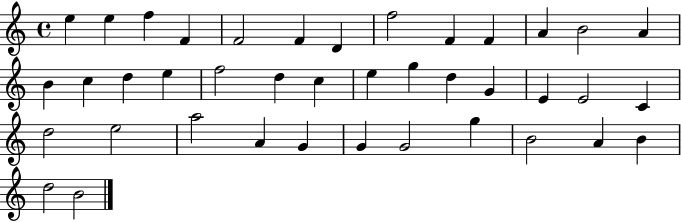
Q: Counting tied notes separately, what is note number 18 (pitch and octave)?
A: F5